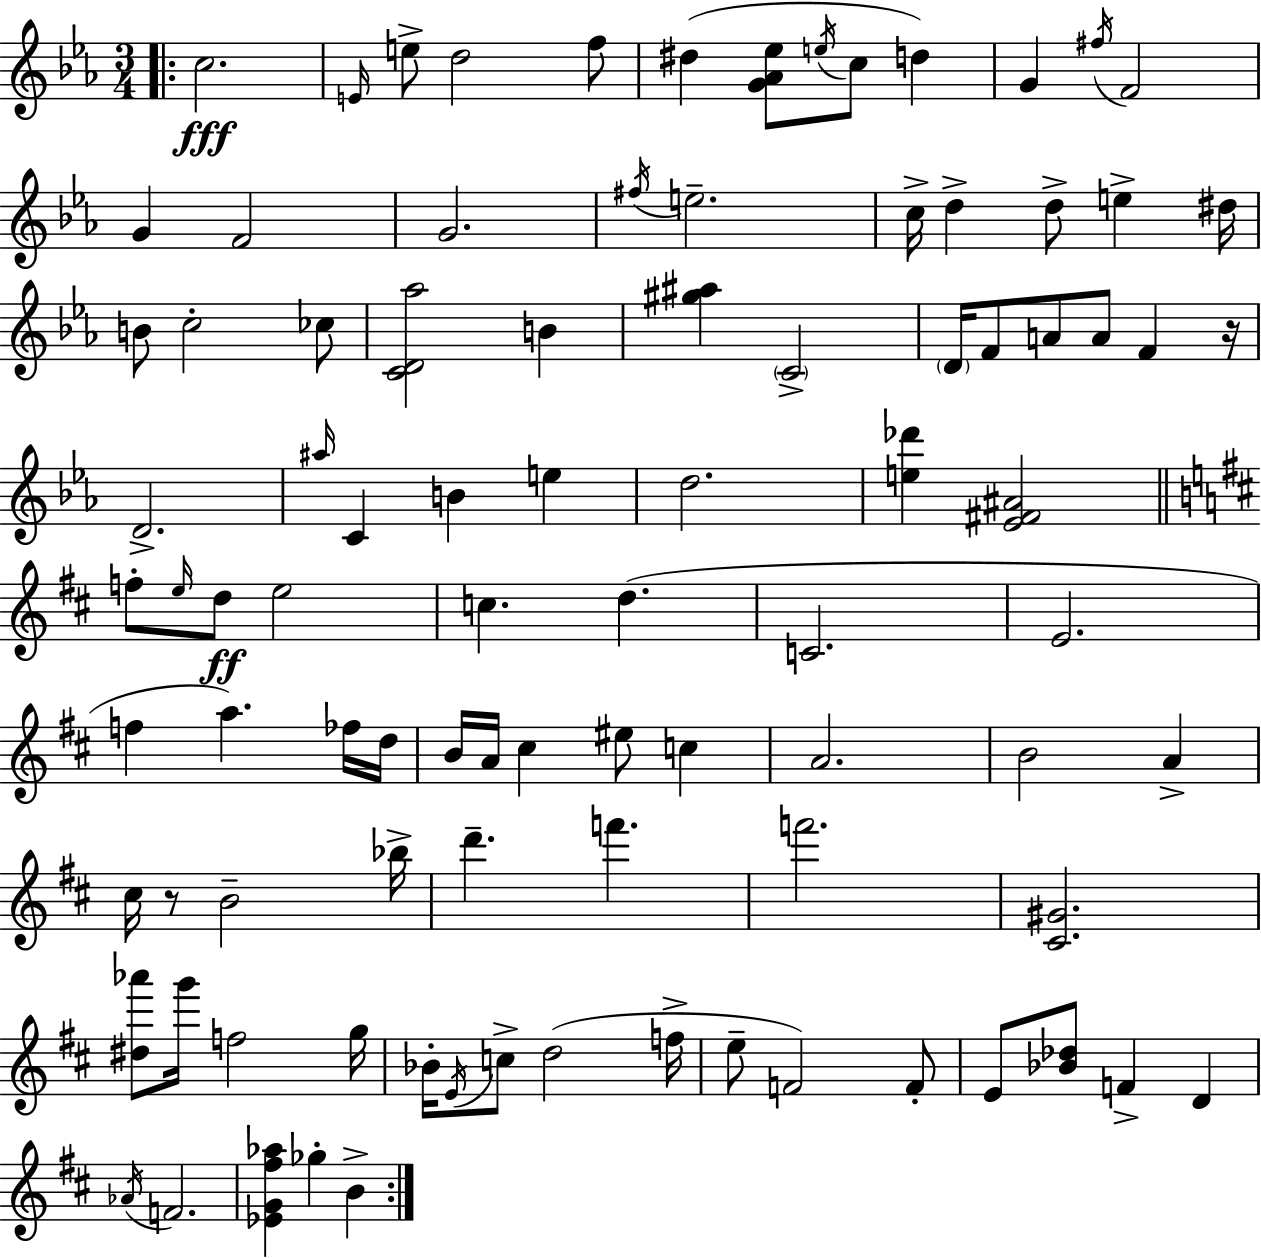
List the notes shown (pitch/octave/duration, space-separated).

C5/h. {E4/s} E5/e D5/h F5/e D#5/q [G4,Ab4,Eb5]/e {E5/s} C5/e D5/q G4/q {F#5/s} F4/h G4/q F4/h G4/h. {F#5/s} E5/h. C5/s D5/q D5/e E5/q D#5/s B4/e C5/h Cb5/e [C4,D4,Ab5]/h B4/q [G#5,A#5]/q C4/h D4/s F4/e A4/e A4/e F4/q R/s D4/h. {A#5/s} C4/q B4/q E5/q D5/h. [E5,Db6]/q [Eb4,F#4,A#4]/h F5/e {E5/s} D5/e E5/h C5/q. D5/q. C4/h. E4/h. F5/q A5/q. Fb5/s D5/s B4/s A4/s C#5/q E#5/e C5/q A4/h. B4/h A4/q C#5/s R/e B4/h Bb5/s D6/q. F6/q. F6/h. [C#4,G#4]/h. [D#5,Ab6]/e G6/s F5/h G5/s Bb4/s {E4/s} C5/e D5/h F5/s E5/e F4/h F4/e E4/e [Bb4,Db5]/e F4/q D4/q {Ab4/s} F4/h. [Eb4,G4,F#5,Ab5]/q Gb5/q B4/q